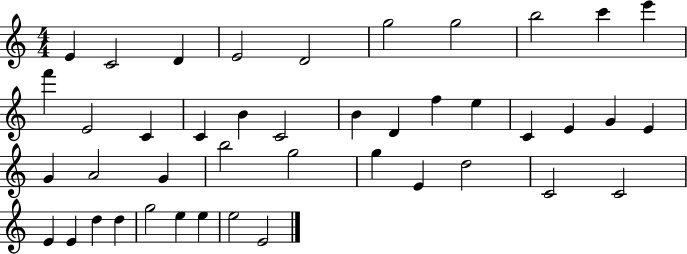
{
  \clef treble
  \numericTimeSignature
  \time 4/4
  \key c \major
  e'4 c'2 d'4 | e'2 d'2 | g''2 g''2 | b''2 c'''4 e'''4 | \break f'''4 e'2 c'4 | c'4 b'4 c'2 | b'4 d'4 f''4 e''4 | c'4 e'4 g'4 e'4 | \break g'4 a'2 g'4 | b''2 g''2 | g''4 e'4 d''2 | c'2 c'2 | \break e'4 e'4 d''4 d''4 | g''2 e''4 e''4 | e''2 e'2 | \bar "|."
}